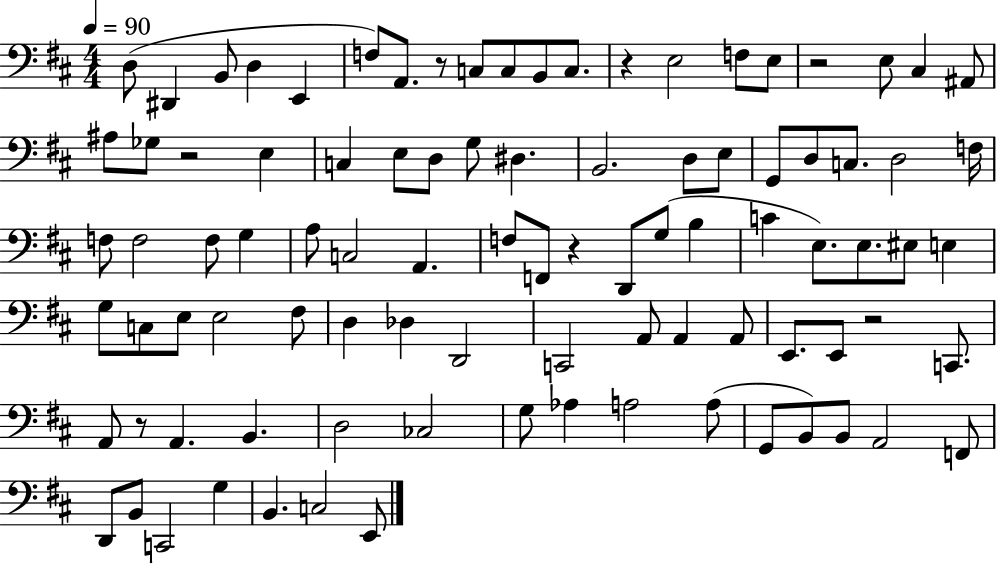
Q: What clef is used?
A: bass